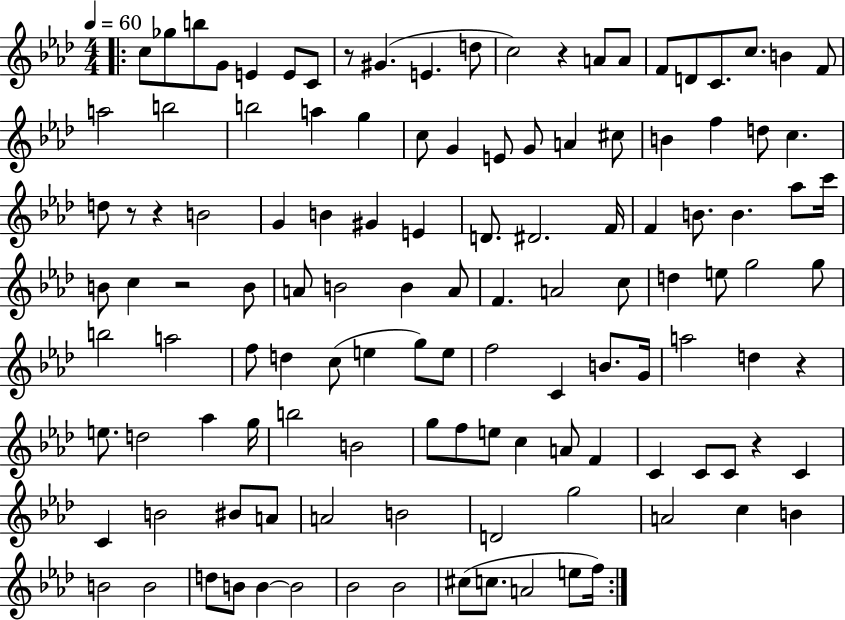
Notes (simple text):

C5/e Gb5/e B5/e G4/e E4/q E4/e C4/e R/e G#4/q. E4/q. D5/e C5/h R/q A4/e A4/e F4/e D4/e C4/e. C5/e. B4/q F4/e A5/h B5/h B5/h A5/q G5/q C5/e G4/q E4/e G4/e A4/q C#5/e B4/q F5/q D5/e C5/q. D5/e R/e R/q B4/h G4/q B4/q G#4/q E4/q D4/e. D#4/h. F4/s F4/q B4/e. B4/q. Ab5/e C6/s B4/e C5/q R/h B4/e A4/e B4/h B4/q A4/e F4/q. A4/h C5/e D5/q E5/e G5/h G5/e B5/h A5/h F5/e D5/q C5/e E5/q G5/e E5/e F5/h C4/q B4/e. G4/s A5/h D5/q R/q E5/e. D5/h Ab5/q G5/s B5/h B4/h G5/e F5/e E5/e C5/q A4/e F4/q C4/q C4/e C4/e R/q C4/q C4/q B4/h B#4/e A4/e A4/h B4/h D4/h G5/h A4/h C5/q B4/q B4/h B4/h D5/e B4/e B4/q B4/h Bb4/h Bb4/h C#5/e C5/e. A4/h E5/e F5/s